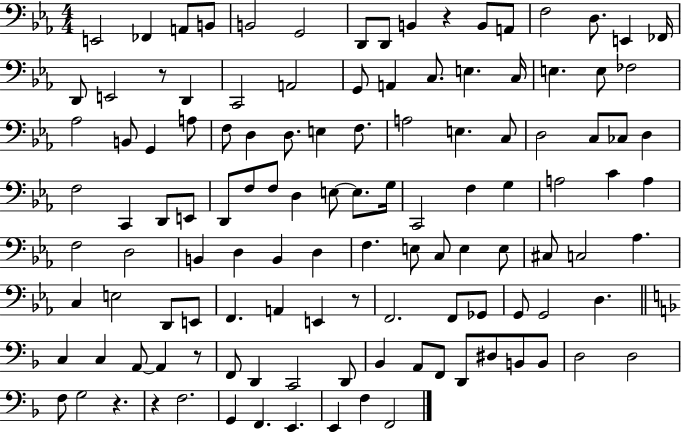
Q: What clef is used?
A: bass